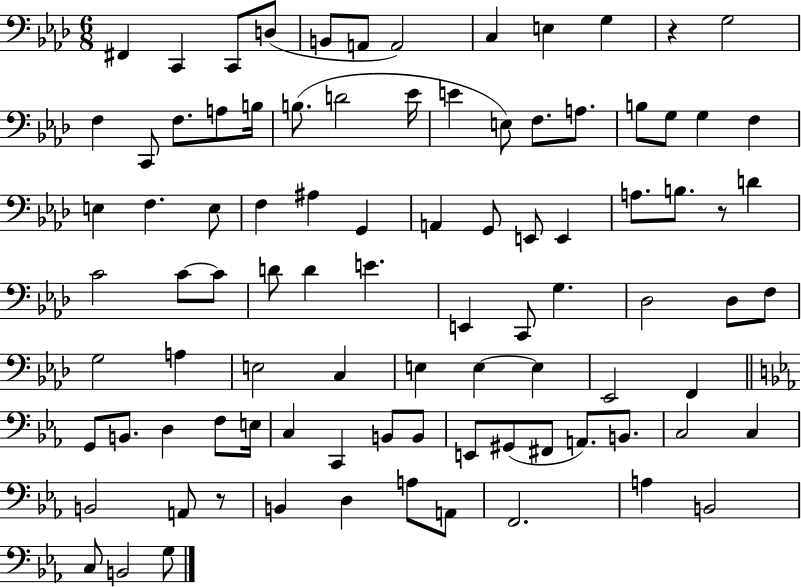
X:1
T:
M:6/8
L:1/8
K:Ab clef=bass
^F,,2 C,,2 C,, (=D, | =B,, =A,, =A,,4) | C,2 =E,2 G,2 | z2 G,4 |
F,2 C,, F,3/2 =A, =B,/2 | (=B,3/2 =D4 E/2 | =E2 =E,) F,3/2 =A,3/2 | =B, G, G,2 F,2 |
=E,2 F,3 =E, | F,2 ^A,2 G,,2 | =A,,2 G,, =E,, =E,,2 | =A,3/2 =B,3/2 z =D2 |
C4 C- C | =D =D2 =E3 | =E,,2 C,, G,3 | D,4 D, F, |
G,4 =A,2 | =E,4 C,2 | =E,2 =E,2- =E,2 | E,,4 F,,2 ||
K:Eb clef=bass
G,, =B,,3/2 D,2 F, =E,/2 | C,2 C,,2 =B,, =B,, | =E,, (^G,, ^F,, =A,,3/2) =B,,3/2 | C,4 C,2 |
=B,,4 =A,, z | =B,,2 D,2 =A, =A,, | F,,6 | =A,2 =B,,4 |
C, =B,,4 G, |]